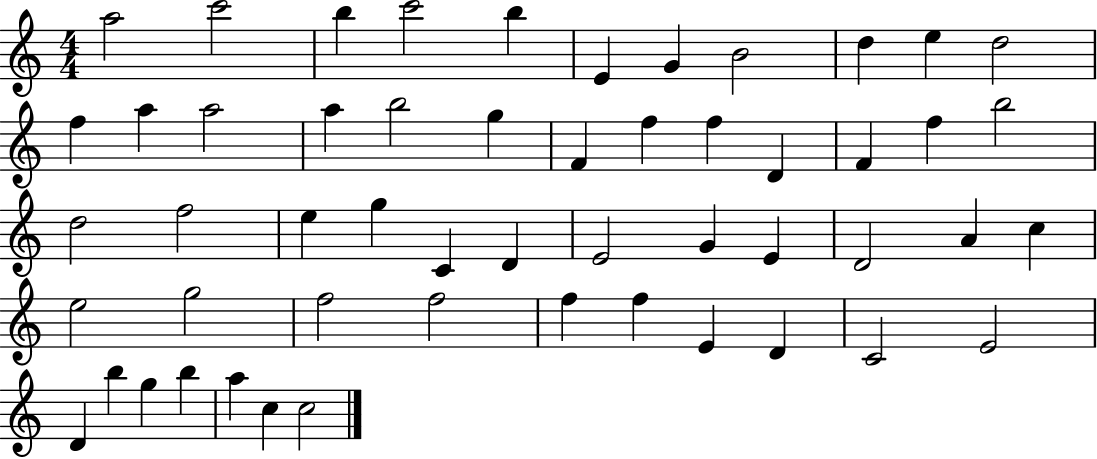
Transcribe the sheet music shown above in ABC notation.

X:1
T:
M:4/4
L:1/8
K:C
a4 c'4 | b2 c'4 b2 | E2 G2 B4 | d2 e2 d4 |
f2 a2 a4 | a2 b4 g2 | F2 f2 f2 D2 | F2 f2 b4 |
d4 f4 | e2 g2 C2 D2 | E4 G2 E2 | D4 A2 c2 |
e4 g4 | f4 f4 | f2 f2 E2 D2 | C4 E4 |
D2 b2 g2 b2 | a2 c2 c4 |]